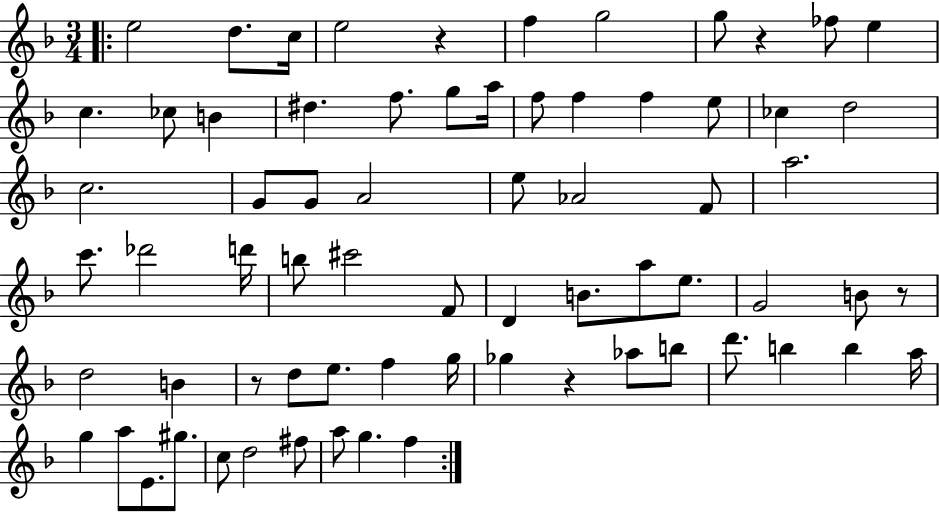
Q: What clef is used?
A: treble